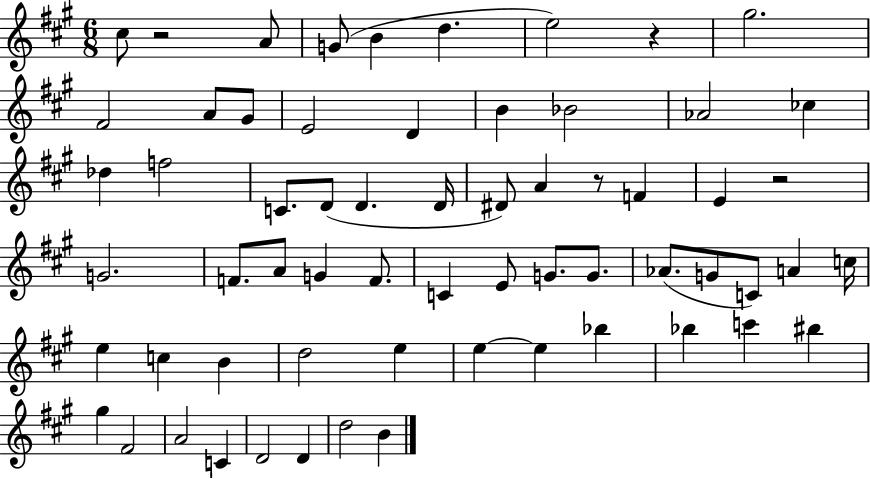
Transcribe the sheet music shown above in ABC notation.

X:1
T:
M:6/8
L:1/8
K:A
c z4 A | (=G B2 d3 | e4) z2 | g6 |
F4 A G | E4 D2 | B2 _B4 | _A4 _c2 |
_d2 =f4 | =C3/2 (D D3 D/2 | ^D) A2 z =F2 | E2 z4 |
=G6 | =F3/2 A =G2 =F3/2 | =C2 E =G3/2 =G3/2 | (_A3/2 =G =C) =A2 =c/2 |
e2 =c2 B2 | d4 e2 | e2- e2 _b2 | _b2 =c'2 ^b2 |
g2 F4 | A4 =C2 | D4 D2 | d4 B2 |]